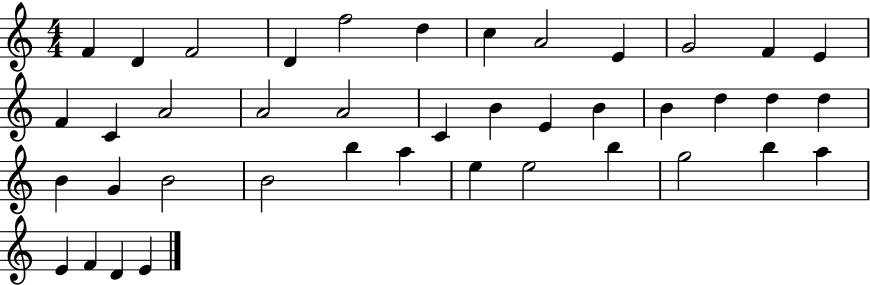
{
  \clef treble
  \numericTimeSignature
  \time 4/4
  \key c \major
  f'4 d'4 f'2 | d'4 f''2 d''4 | c''4 a'2 e'4 | g'2 f'4 e'4 | \break f'4 c'4 a'2 | a'2 a'2 | c'4 b'4 e'4 b'4 | b'4 d''4 d''4 d''4 | \break b'4 g'4 b'2 | b'2 b''4 a''4 | e''4 e''2 b''4 | g''2 b''4 a''4 | \break e'4 f'4 d'4 e'4 | \bar "|."
}